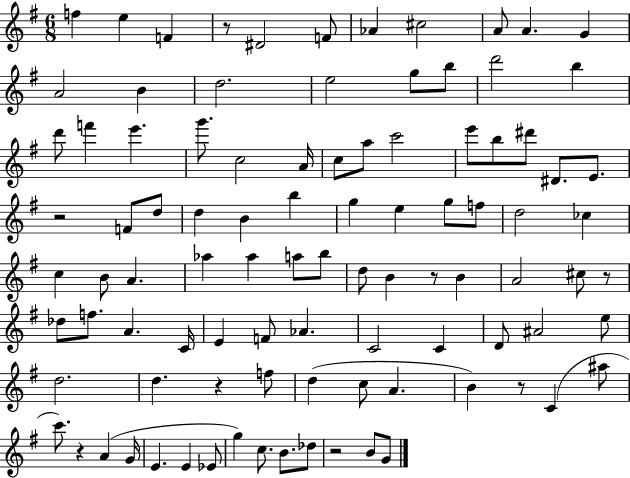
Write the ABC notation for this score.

X:1
T:
M:6/8
L:1/8
K:G
=f2 e2 =F2 | z ^D4 =F | _A2 ^c4 | A A3 G2 |
A4 B2 | d6 | e4 g b | d'4 b2 |
d' =f'2 e'3 | g'3/2 c4 A/2 | c a c'4 | e' b ^d' ^D3/2 E3/2 |
z4 =F d | d2 B2 b2 | g2 e2 g =f | d4 _c2 |
c2 B A3 | _a2 _a2 =a b | d B2 z B2 | A4 ^c z |
_d =f3/2 A3 C/2 | E2 =F _A3 | C4 C2 | D ^A4 e |
d6 | d3 z2 =f | (d2 c A3 | B2) z (C2 ^a |
c'3/2) z2 (A2 G/2 | E3 E2 _E | g2) c3/2 B3/2 _d | z4 B G |]